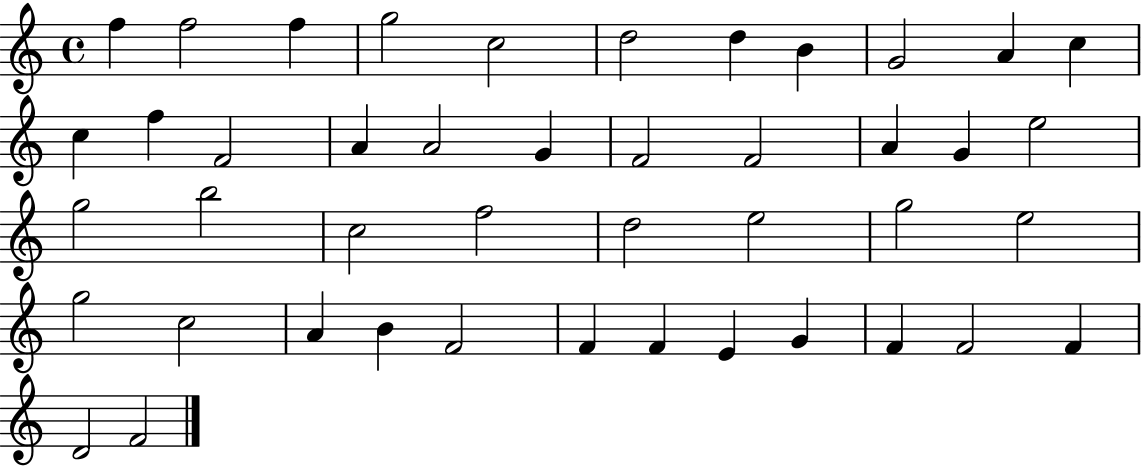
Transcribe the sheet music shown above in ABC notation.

X:1
T:
M:C
L:1/8
K:C
f2 f4 f2 | g4 c4 | d4 d2 B2 | G4 A2 c2 |
c2 f2 F4 | A2 A4 G2 | F4 F4 | A2 G2 e4 |
g4 b4 | c4 f4 | d4 e4 | g4 e4 |
g4 c4 | A2 B2 F4 | F2 F2 E2 G2 | F2 F4 F2 |
D4 F4 |]